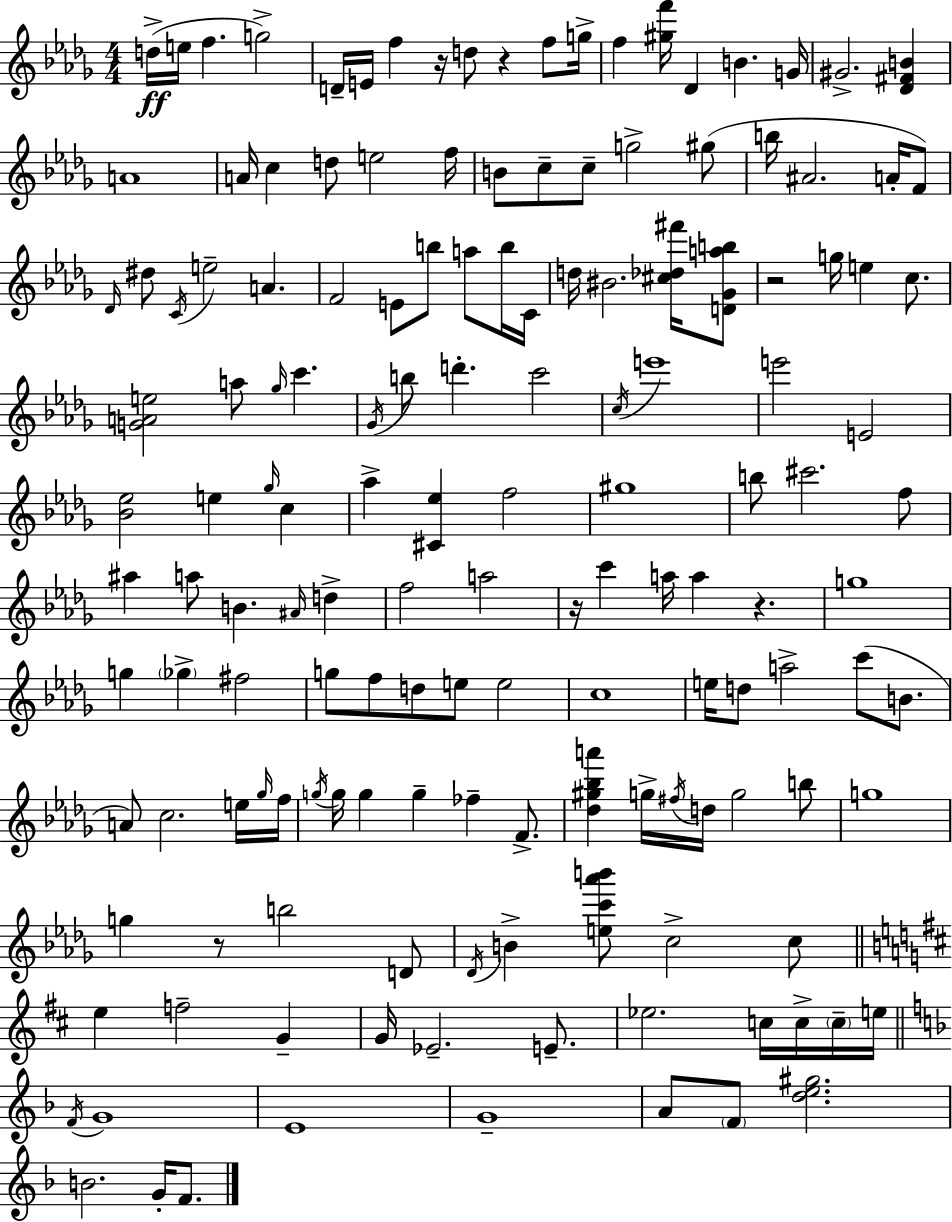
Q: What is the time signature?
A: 4/4